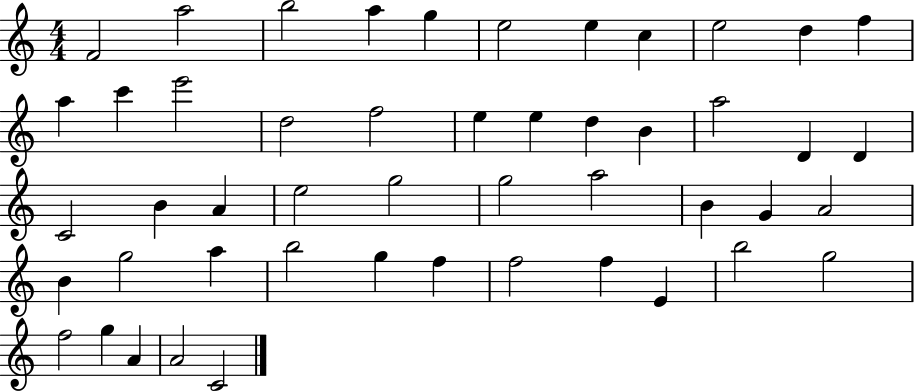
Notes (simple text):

F4/h A5/h B5/h A5/q G5/q E5/h E5/q C5/q E5/h D5/q F5/q A5/q C6/q E6/h D5/h F5/h E5/q E5/q D5/q B4/q A5/h D4/q D4/q C4/h B4/q A4/q E5/h G5/h G5/h A5/h B4/q G4/q A4/h B4/q G5/h A5/q B5/h G5/q F5/q F5/h F5/q E4/q B5/h G5/h F5/h G5/q A4/q A4/h C4/h